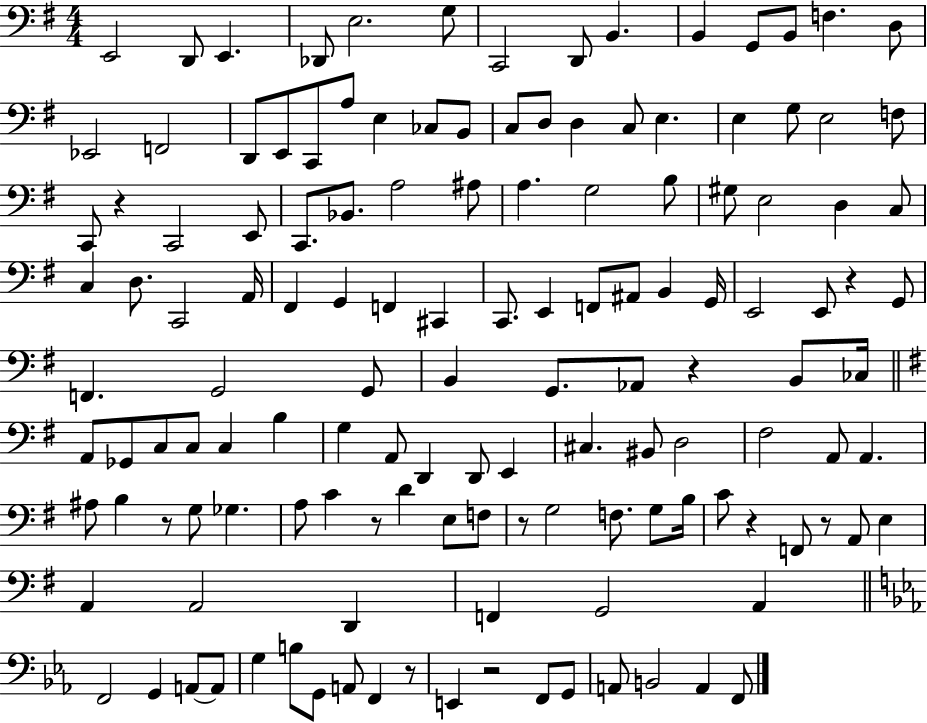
X:1
T:
M:4/4
L:1/8
K:G clef=bass
E,,4 D,, E,,3 | _D,, E,6 G, | C,,4 D,, B,,3 | B,,2 G,, B,, =F,3 D, |
_E,,4 =F,,4 | D,, E,, C,, A, E,2 _C, B,, | C, D, D,2 C, E,3 | E,2 G, E,4 =F, |
C,, z2 C,,4 E,, | C,,3/2 _B,,3/2 A,4 ^A, | A,3 G,4 B, | ^G, E,4 D,2 C, |
C,2 D,3/2 C,,4 A,,/2 | F,,2 G,,2 =F,,2 ^C,,2 | C,,3/2 E,,2 =F,, ^A,, B,,2 G,,/2 | E,,4 E,, z2 G,, |
=F,,3 G,,4 G,, | B,,2 G,,3/2 _A,, z2 B,, _C,/2 ||
K:Em clef=bass
A,, _G,, C, C, C,2 B,2 | G,2 A,, D,,2 D,, E,,2 | ^C,3 ^B,, D,4 | F,4 A,, A,,3 |
^A, B,2 z G, _G,3 | A, C2 z D2 E, =F, | z G,4 =F,3/2 G, B,/2 | C z2 =F,, z A,, E,2 |
A,,2 A,,4 D,,2 | =F,,2 G,,4 A,,2 ||
K:Cm clef=bass
F,,4 G,,2 =A,,- =A,, | G,2 =B, G,, =A,, F,,2 z | =E,,2 z4 F,, G,, | =A,, =B,,4 =A,,2 F,, |]